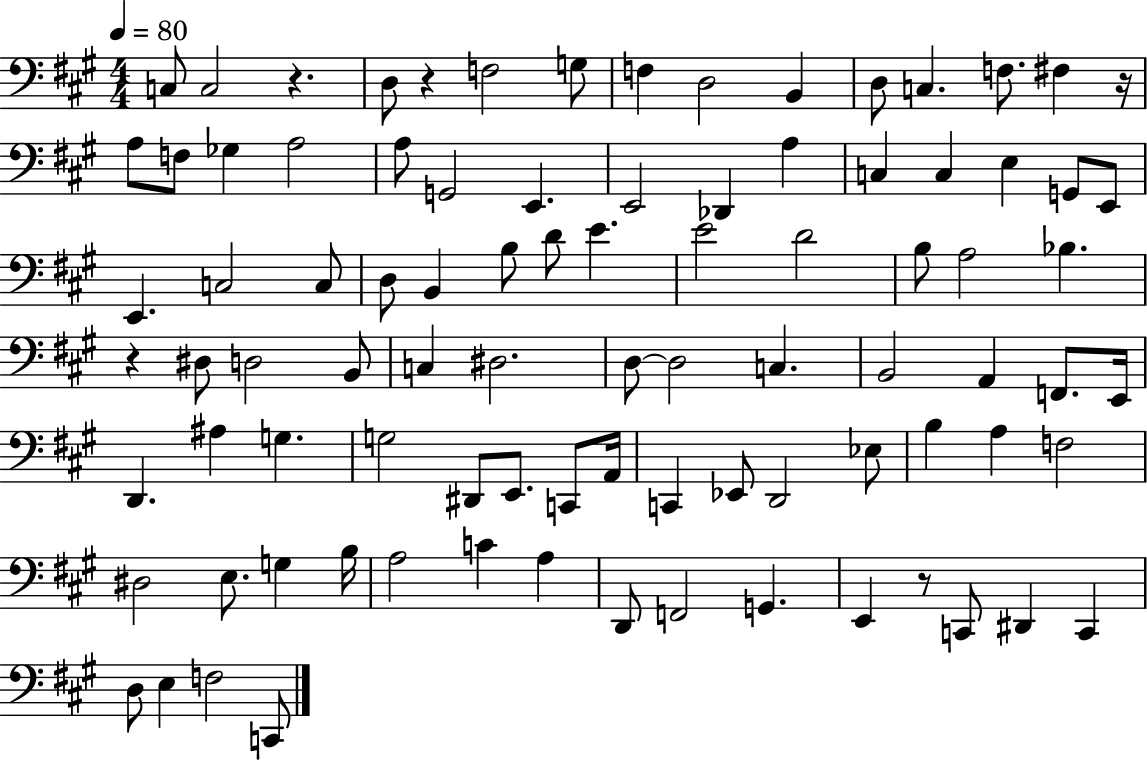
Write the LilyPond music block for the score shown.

{
  \clef bass
  \numericTimeSignature
  \time 4/4
  \key a \major
  \tempo 4 = 80
  c8 c2 r4. | d8 r4 f2 g8 | f4 d2 b,4 | d8 c4. f8. fis4 r16 | \break a8 f8 ges4 a2 | a8 g,2 e,4. | e,2 des,4 a4 | c4 c4 e4 g,8 e,8 | \break e,4. c2 c8 | d8 b,4 b8 d'8 e'4. | e'2 d'2 | b8 a2 bes4. | \break r4 dis8 d2 b,8 | c4 dis2. | d8~ d2 c4. | b,2 a,4 f,8. e,16 | \break d,4. ais4 g4. | g2 dis,8 e,8. c,8 a,16 | c,4 ees,8 d,2 ees8 | b4 a4 f2 | \break dis2 e8. g4 b16 | a2 c'4 a4 | d,8 f,2 g,4. | e,4 r8 c,8 dis,4 c,4 | \break d8 e4 f2 c,8 | \bar "|."
}